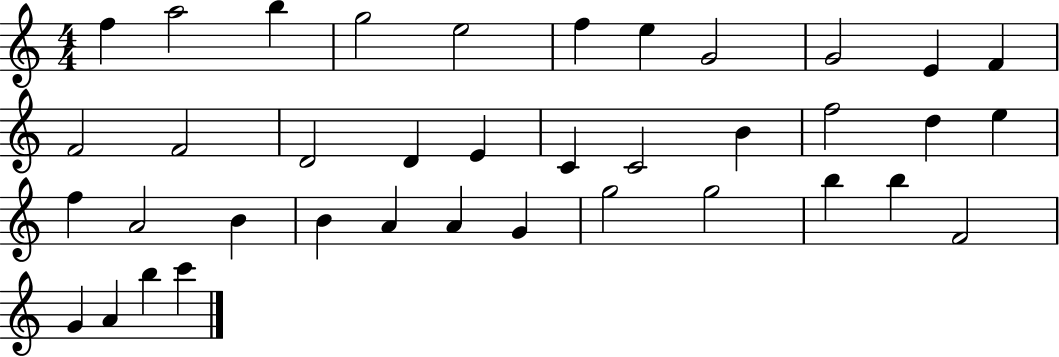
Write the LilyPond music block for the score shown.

{
  \clef treble
  \numericTimeSignature
  \time 4/4
  \key c \major
  f''4 a''2 b''4 | g''2 e''2 | f''4 e''4 g'2 | g'2 e'4 f'4 | \break f'2 f'2 | d'2 d'4 e'4 | c'4 c'2 b'4 | f''2 d''4 e''4 | \break f''4 a'2 b'4 | b'4 a'4 a'4 g'4 | g''2 g''2 | b''4 b''4 f'2 | \break g'4 a'4 b''4 c'''4 | \bar "|."
}